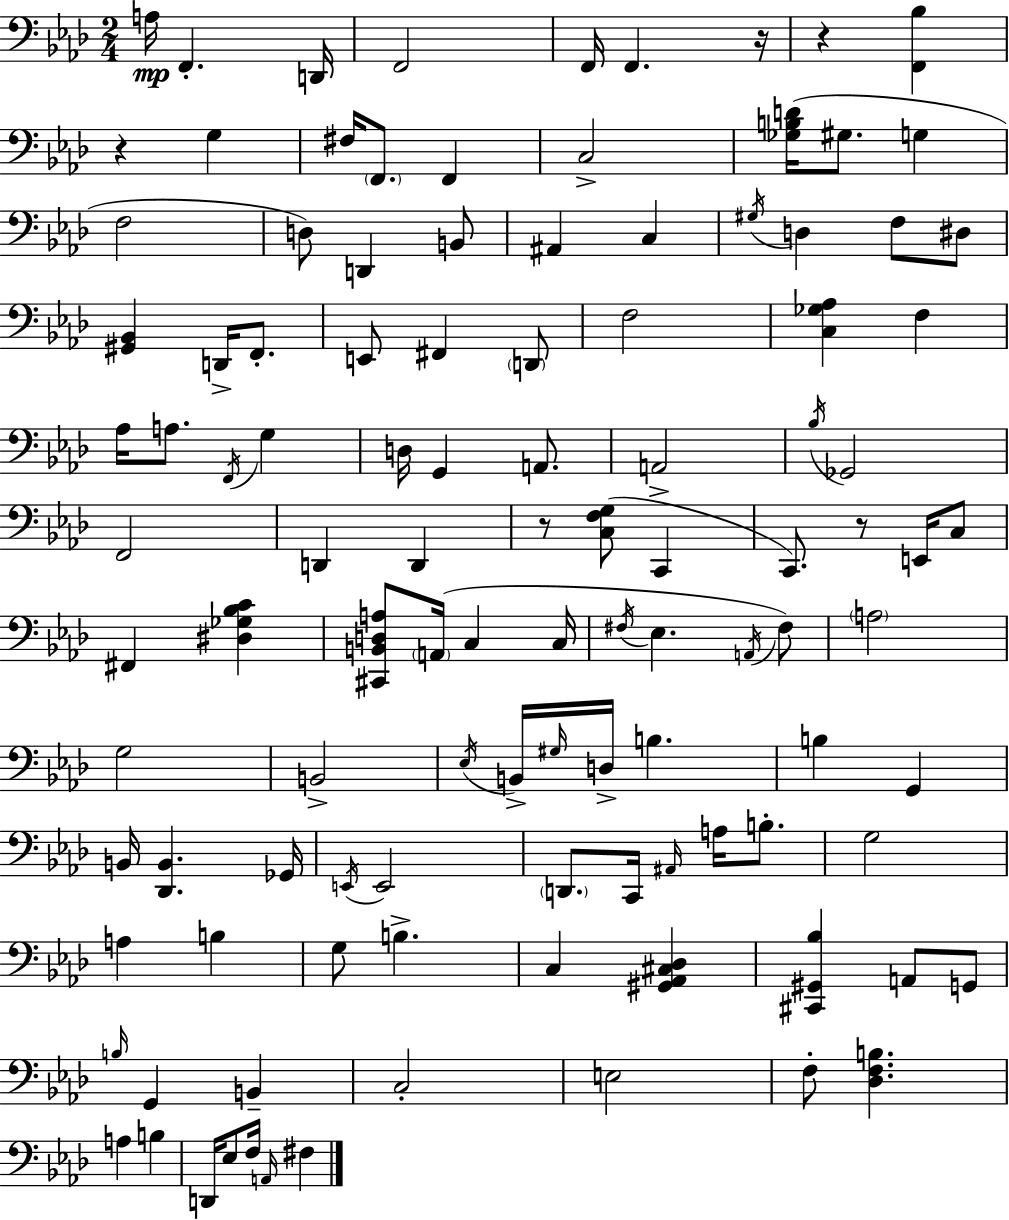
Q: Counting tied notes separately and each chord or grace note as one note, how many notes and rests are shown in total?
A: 111